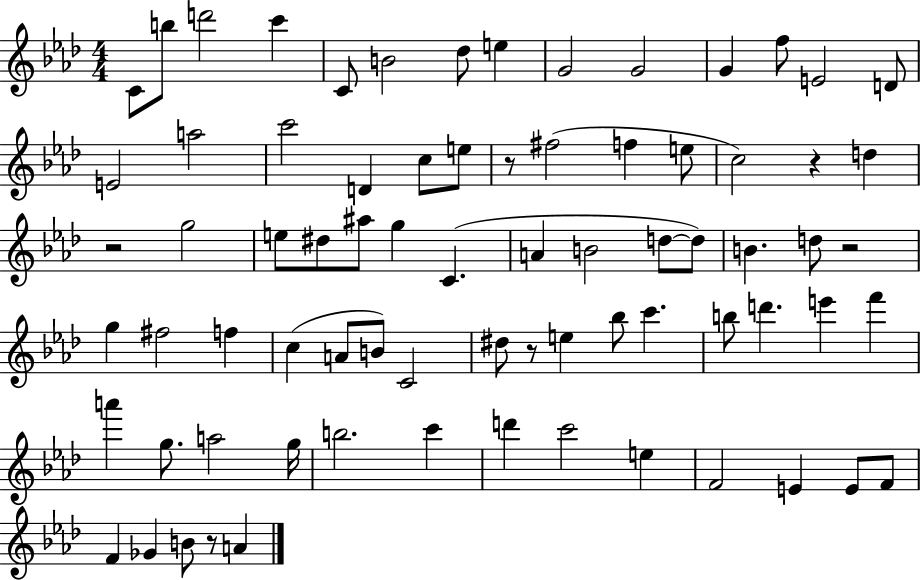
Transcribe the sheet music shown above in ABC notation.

X:1
T:
M:4/4
L:1/8
K:Ab
C =b =d'4 c'2 | C =B4 d =e2 | G4 G4 | G2 f =E4 =D |
=E4 =a4 | c'4 =D2 c =e | z (^f4 =f2 =e | c4) z2 =d2 |
z4 g4 | =e ^d ^a g2 (C3 | =A2 =B4 =d- =d) | =B3 =d z4 |
g2 ^f4 =f2 | (c2 =A =B) C4 | ^d z =e2 b c'3 | =b =d'3 =e'2 f'2 |
=a'2 g3/2 =a4 g/2 | =b6 c'2 | =d'2 c'4 =e2 | F4 =E2 =E F |
F2 _G2 =B z =A2 |]